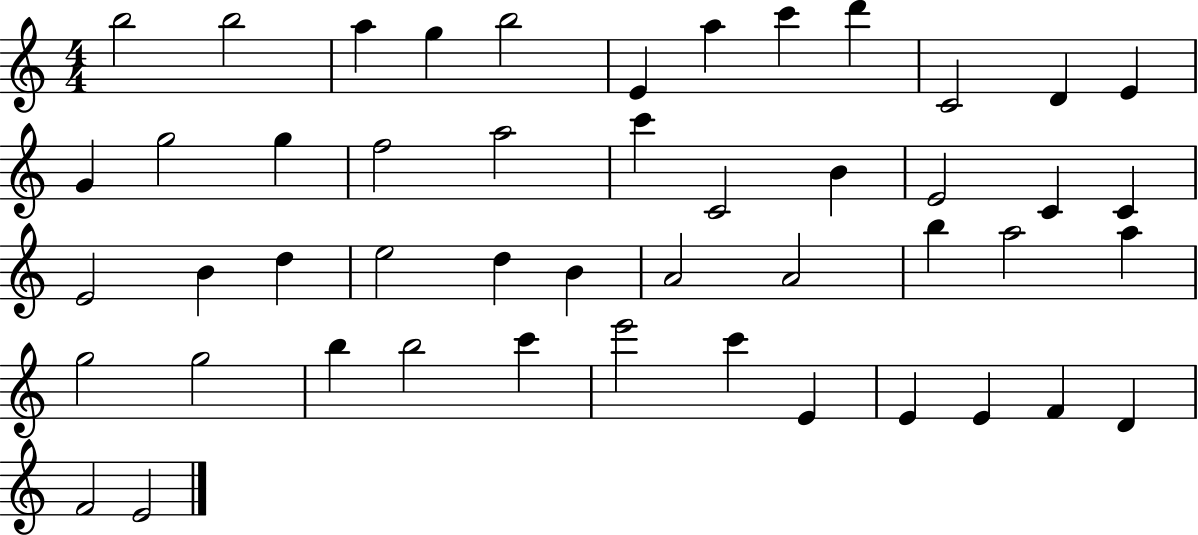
B5/h B5/h A5/q G5/q B5/h E4/q A5/q C6/q D6/q C4/h D4/q E4/q G4/q G5/h G5/q F5/h A5/h C6/q C4/h B4/q E4/h C4/q C4/q E4/h B4/q D5/q E5/h D5/q B4/q A4/h A4/h B5/q A5/h A5/q G5/h G5/h B5/q B5/h C6/q E6/h C6/q E4/q E4/q E4/q F4/q D4/q F4/h E4/h